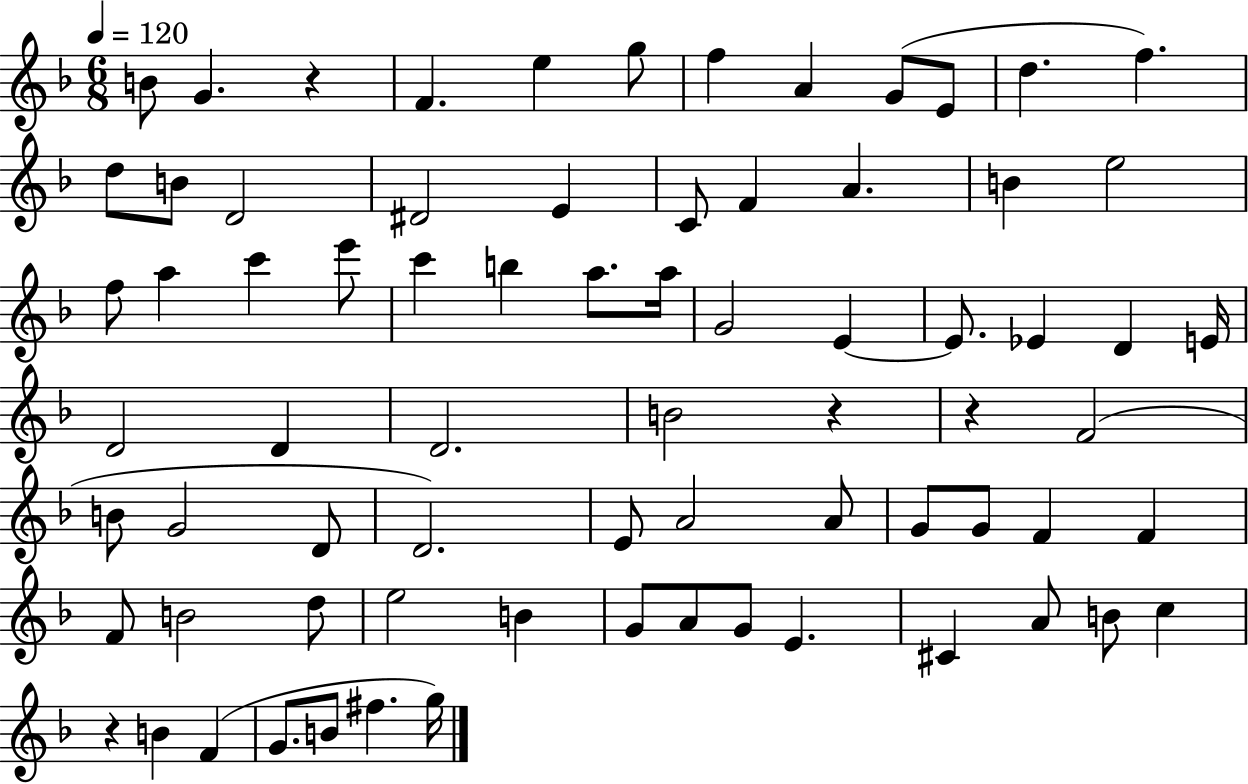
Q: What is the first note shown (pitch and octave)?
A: B4